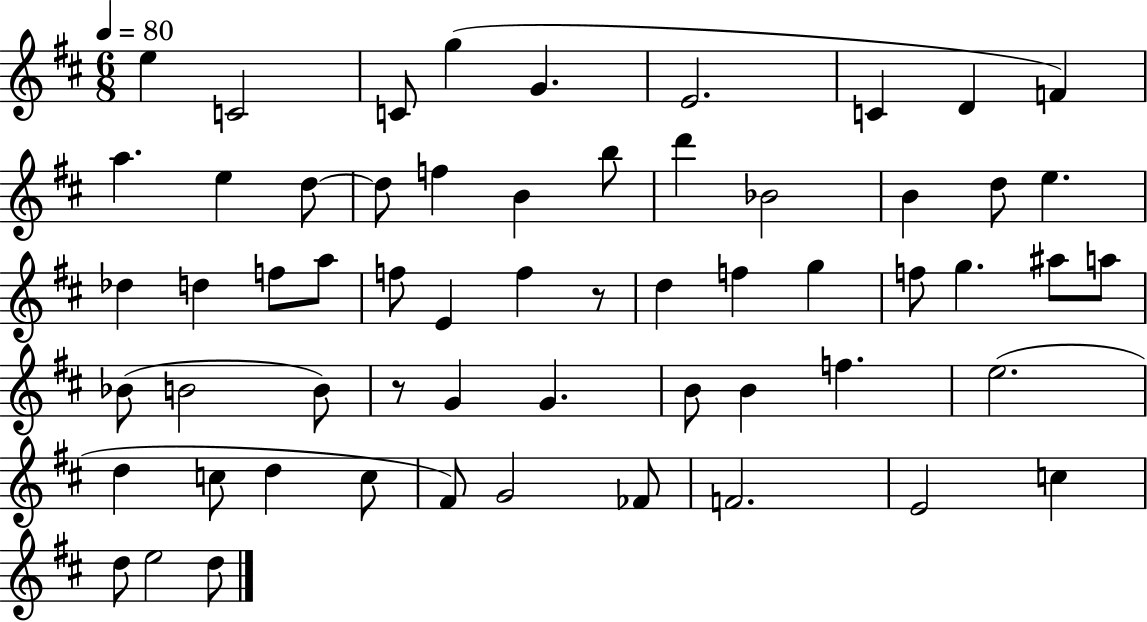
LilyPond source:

{
  \clef treble
  \numericTimeSignature
  \time 6/8
  \key d \major
  \tempo 4 = 80
  e''4 c'2 | c'8 g''4( g'4. | e'2. | c'4 d'4 f'4) | \break a''4. e''4 d''8~ | d''8 f''4 b'4 b''8 | d'''4 bes'2 | b'4 d''8 e''4. | \break des''4 d''4 f''8 a''8 | f''8 e'4 f''4 r8 | d''4 f''4 g''4 | f''8 g''4. ais''8 a''8 | \break bes'8( b'2 b'8) | r8 g'4 g'4. | b'8 b'4 f''4. | e''2.( | \break d''4 c''8 d''4 c''8 | fis'8) g'2 fes'8 | f'2. | e'2 c''4 | \break d''8 e''2 d''8 | \bar "|."
}